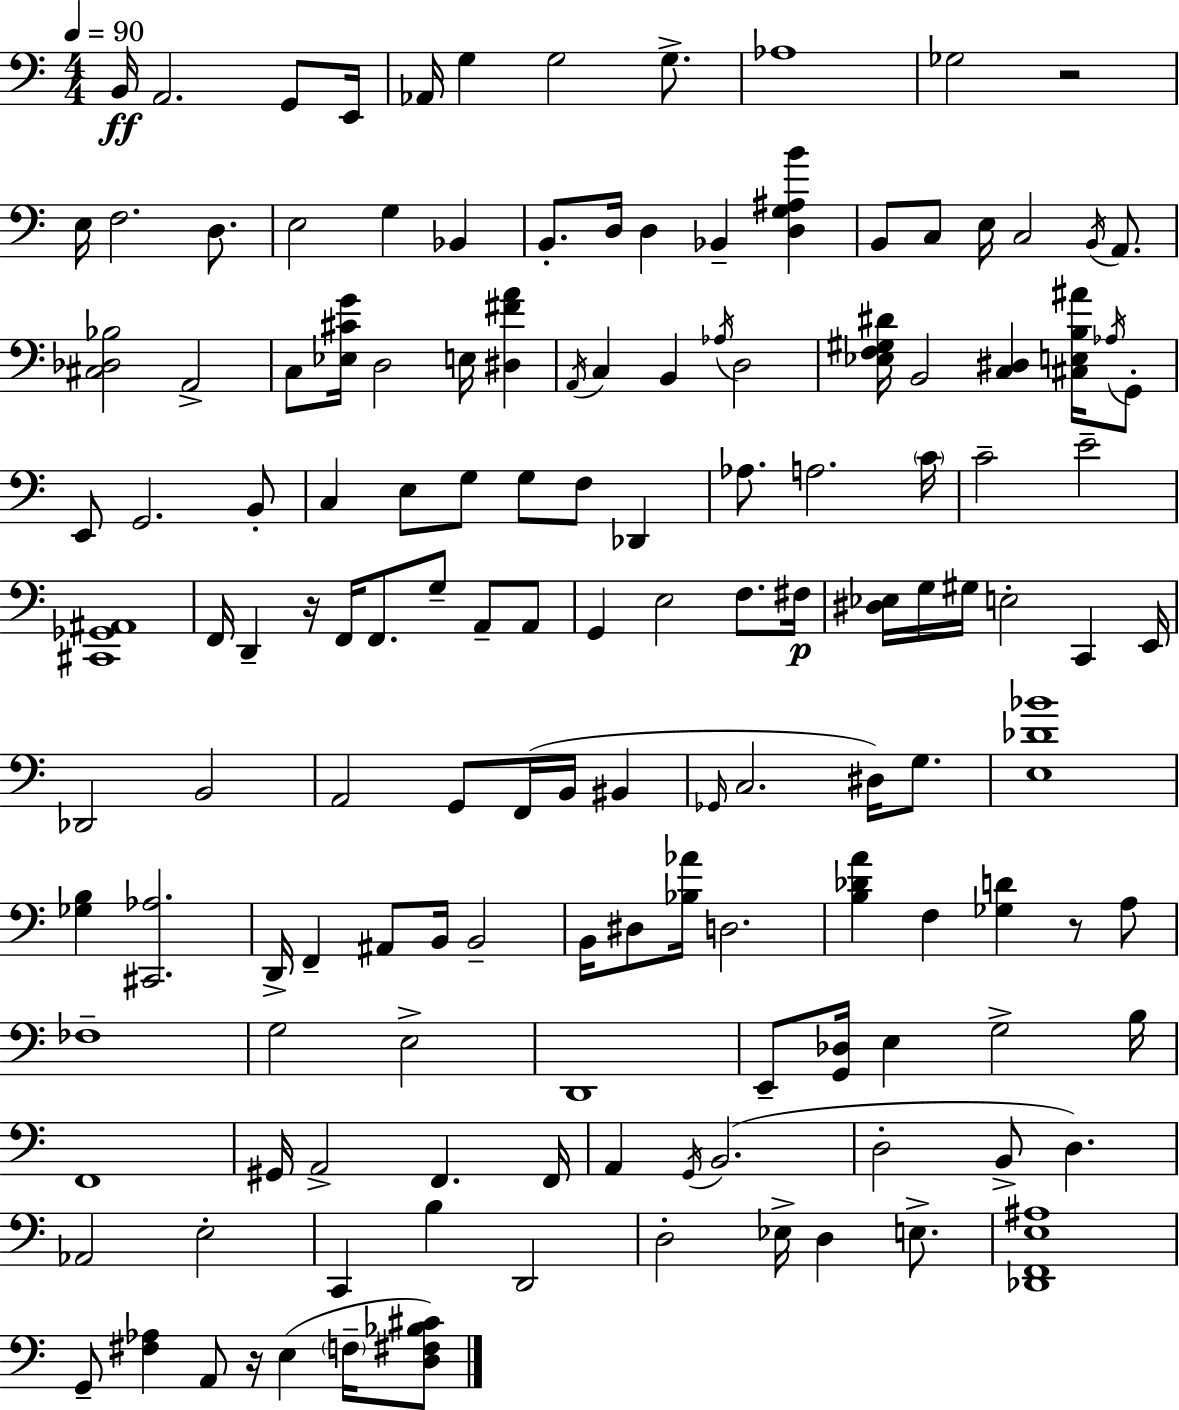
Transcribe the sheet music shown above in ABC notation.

X:1
T:
M:4/4
L:1/8
Q:1/4=90
K:C clef=bass
!ff!B,,/2 A,,6 G,, E,,/2 | _A,,/2 G,2 G,4 !accent!G,3/2 | _A,8 | _G,4 z4 |
E,/2 F,6 D,3/2 | E,4 G,2 _B,,2 | .B,,3/2 D,/2 D,2 !tenuto!_B,,2 [D,G,^A,=B]2 | B,, C, E,/2 C,4 {/B,,/2} A,,3/2 |
[^C,_D,_B,]4 !accent!A,,4 | C, [_E,^CG]/2 D,4 =E,/2 [^D,^FA]2 | {/A,,/2} C,2 B,,2 {/_A,/2} D,4 | [_E,F,^G,^D]/2 B,,4 [C,^D,]2 [^C,=E,B,^A]/2 {/_A,/2} .=G,, |
E,, G,,6 .B,, | C,2 E, G, G, F, _D,,2 | _A,3/2 =A,6 C/2 | !tenuto!C4 !tenuto!E4 |
[^C,,_G,,^A,,]8 | F,,/2 !tenuto!D,,2 z/2 F,,/2 F,,3/2 !tenuto!G, !tenuto!A,, A,, | G,,2 E,4 F,3/2 !p!^F,/2 | [^D,_E,]/2 G,/2 ^G,/2 .=E,4 C,,2 =E,,/2 |
_D,,4 B,,4 | A,,4 G,, (F,,/2 B,,/2 ^B,,2 | {_G,,/2} C,6 ^D,/2) =G,3/2 | [E,_D_B]8 |
[_G,B,]2 [^C,,_A,]6 | !accent!D,,/2 !tenuto!F,,2 ^A,, B,,/2 !tenuto!B,,4 | B,,/2 ^D, [_B,_A]/2 =D,6 | [B,_DA]2 F,2 [_G,=D]2 z A, |
!tenuto!_F,8 | G,4 !accent!E,4 | D,,8 | !tenuto!E,, [G,,_D,]/2 E,2 !accent!G,4 B,/2 |
F,,8 | ^G,,/2 !accent!A,,4 F,,3 F,,/2 | A,,2 {/G,,/2} (B,,6 | .D,4 !accent!B,, D,3) |
_A,,4 .E,4 | C,,2 B,2 D,,4 | .D,4 !accent!_E,/2 D,2 !accent!=E,3/2 | [_D,,F,,E,^A,]8 |
!tenuto!G,, [^F,_A,]2 =A,, z/2 (E,2 !tenuto!=F,/2 [D,^F,_B,^C]) |]